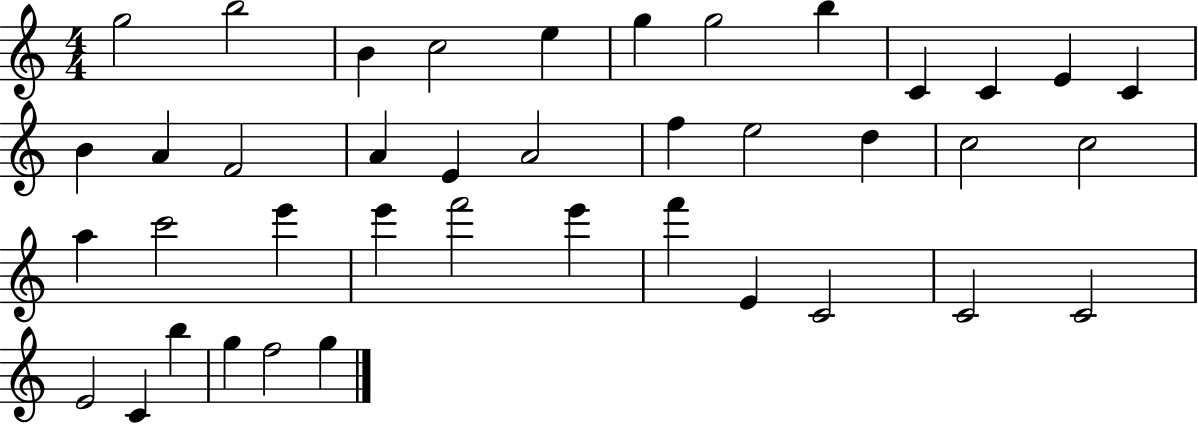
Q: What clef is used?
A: treble